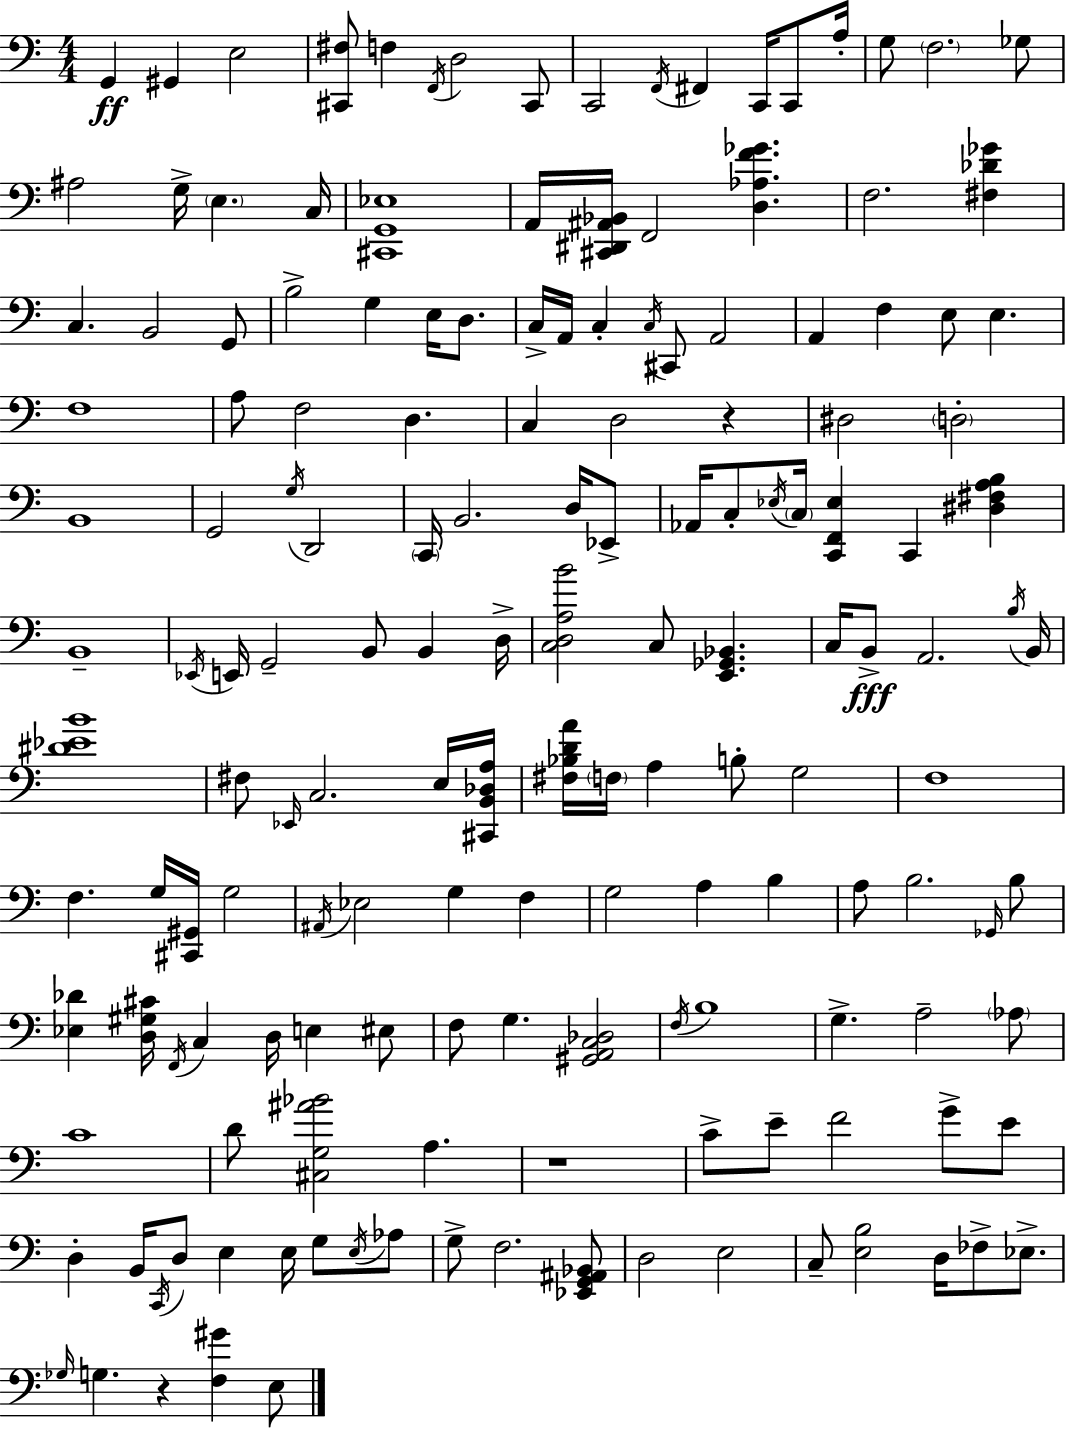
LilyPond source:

{
  \clef bass
  \numericTimeSignature
  \time 4/4
  \key a \minor
  g,4\ff gis,4 e2 | <cis, fis>8 f4 \acciaccatura { f,16 } d2 cis,8 | c,2 \acciaccatura { f,16 } fis,4 c,16 c,8 a16-. | g8 \parenthesize f2. ges8 | \break ais2 g16-> \parenthesize e4. c16 | <cis, g, ees>1 | a,16 <cis, dis, ais, bes,>16 f,2 <d aes f' ges'>4. | f2. <fis des' ges'>4 | \break c4. b,2 g,8 | b2-> g4 e16 d8. | c16-> a,16 c4-. \acciaccatura { c16 } cis,8 a,2 | a,4 f4 e8 e4. | \break f1 | a8 f2 d4. | c4 d2 r4 | dis2 \parenthesize d2-. | \break b,1 | g,2 \acciaccatura { g16 } d,2 | \parenthesize c,16 b,2. d16 ees,8-> | aes,16 c8-. \acciaccatura { ees16 } \parenthesize c16 <c, f, ees>4 c,4 <dis fis a b>4 | \break b,1-- | \acciaccatura { ees,16 } e,16 g,2-- b,8 b,4 d16-> | <c d a b'>2 c8 <e, ges, bes,>4. | c16 b,8->\fff a,2. \acciaccatura { b16 } b,16 | \break <dis' ees' b'>1 | fis8 \grace { ees,16 } c2. e16 <cis, b, des a>16 | <fis bes d' a'>16 \parenthesize f16 a4 b8-. g2 | f1 | \break f4. g16 <cis, gis,>16 g2 | \acciaccatura { ais,16 } ees2 g4 f4 | g2 a4 b4 | a8 b2. \grace { ges,16 } b8 | \break <ees des'>4 <d gis cis'>16 \acciaccatura { f,16 } c4 d16 e4 eis8 | f8 g4. <gis, a, c des>2 | \acciaccatura { f16 } b1 | g4.-> a2-- \parenthesize aes8 | \break c'1 | d'8 <cis g ais' bes'>2 a4. | r1 | c'8-> e'8-- f'2 g'8-> e'8 | \break d4-. b,16 \acciaccatura { c,16 } d8 e4 e16 g8 \acciaccatura { e16 } aes8 | g8-> f2. <ees, g, ais, bes,>8 | d2 e2 | c8-- <e b>2 d16 fes8-> ees8.-> | \break \grace { ges16 } g4. r4 <f gis'>4 e8 | \bar "|."
}